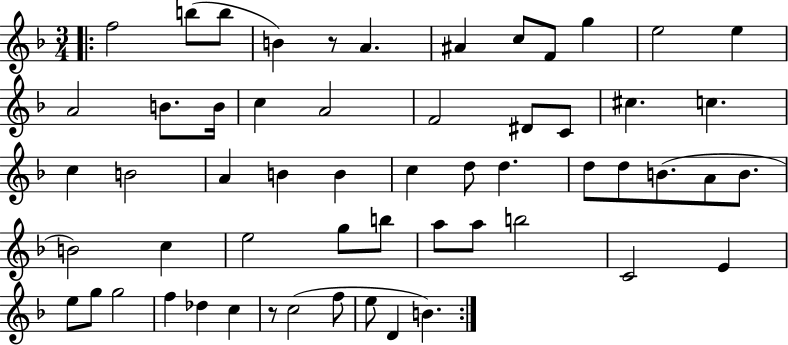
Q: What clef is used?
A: treble